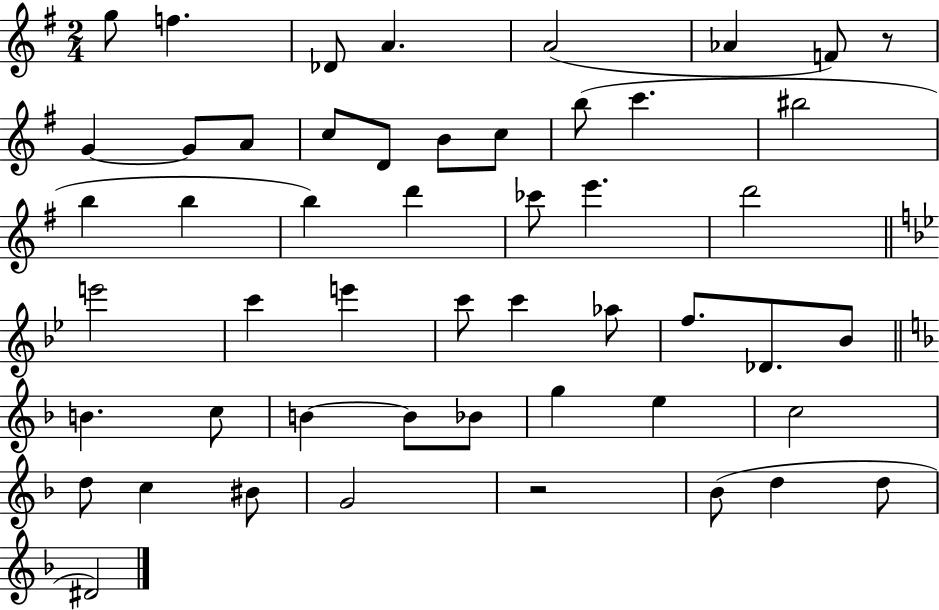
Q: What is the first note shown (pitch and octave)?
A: G5